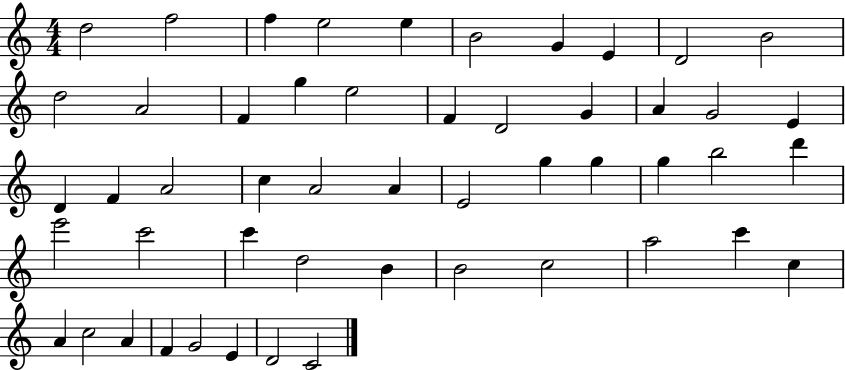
X:1
T:
M:4/4
L:1/8
K:C
d4 f4 | f2 e4 e2 | B4 G2 E2 | D4 B4 |
d4 A4 | F2 g2 e4 | F2 D4 G2 | A2 G4 E2 |
D2 F2 A4 | c2 A4 A2 | E4 g2 g2 | g2 b4 d'2 |
e'4 c'4 | c'2 d4 B2 | B4 c4 | a4 c'2 c2 |
A2 c4 A2 | F2 G4 E2 | D4 C4 |]